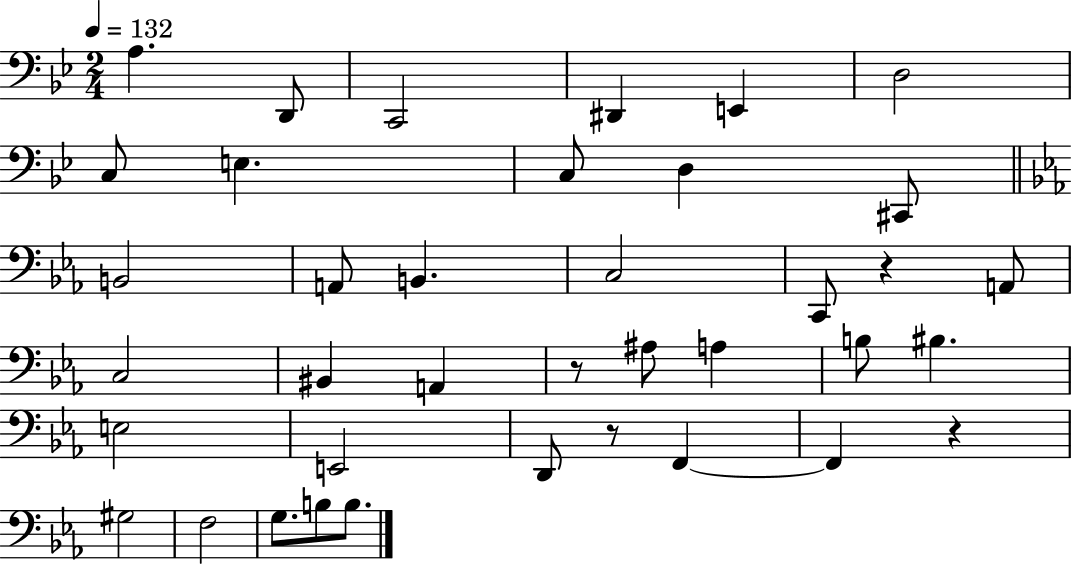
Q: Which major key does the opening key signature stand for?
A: Bb major